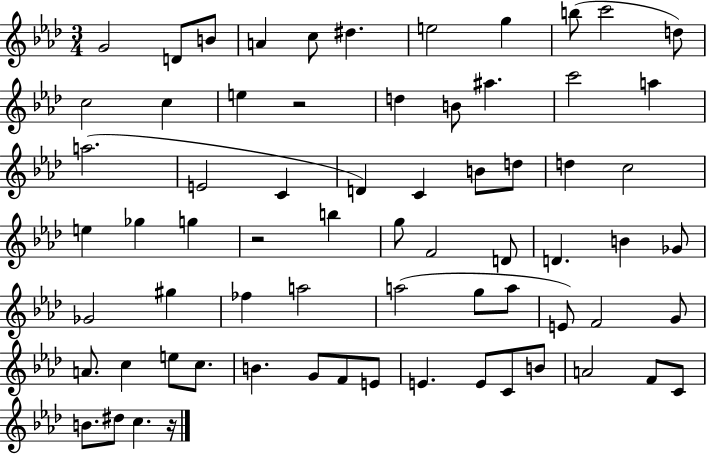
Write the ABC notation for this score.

X:1
T:
M:3/4
L:1/8
K:Ab
G4 =D =B | =A2 c ^d3 | =e4 g2 | (=b c'4 =d) |
c4 c2 | =e2 z4 | =d2 =B ^a3 | c'4 =a2 |
(=a6 | =E4 C2 | =D2) C2 =B =d | =d2 c4 |
=e2 _g2 =g2 | z4 =b2 | g F4 =D | =D3 =B2 _G |
_G4 ^g2 | _f2 =a4 | (=a4 g =a | =E) F4 G |
=A3/2 c2 =e c3/2 | =B3 G F =E | =E3 =E C =B | =A4 F C |
=B3/2 ^d c3 z/2 |]